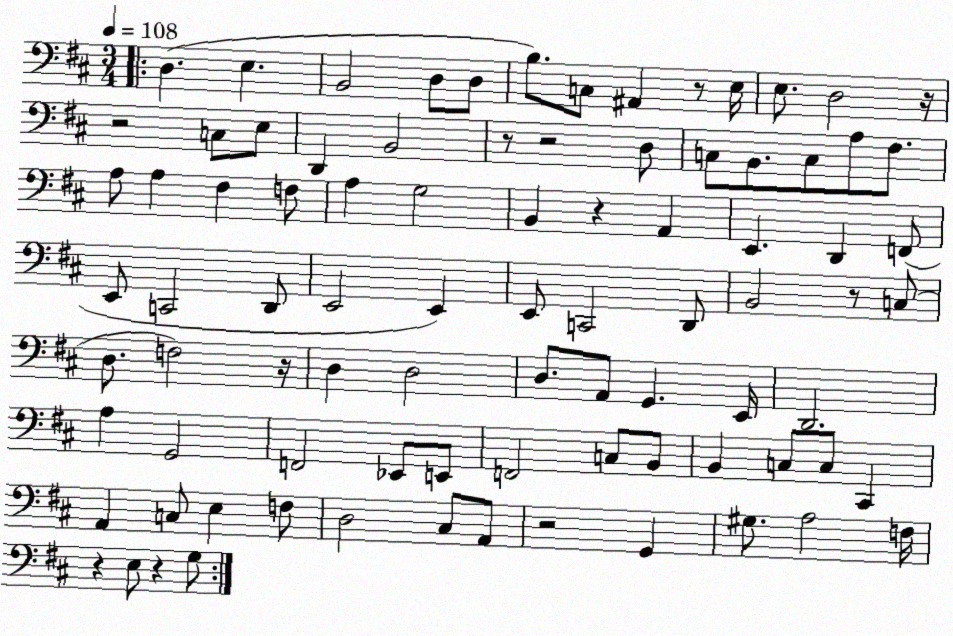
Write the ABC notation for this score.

X:1
T:
M:3/4
L:1/8
Q:1/4=108
K:D clef=bass
|: (D,3 E,3 | B,,4 D, D, | B,3/2) =C, ^A,,2 z E,/2 | E,3/2 D,4 z/2 |
z4 =C, E, | D,,2 B,,4 | z z4 D, | =C, B,,3/2 =C, A, F,3/2 |
A, A,2 F,2 =F, | A,2 G,4 | B,,2 z2 A,,2 | E,,3 D,,2 (=F,, |
E,, =C,,4 D,, | E,,4 E,,2) | E,, =C,,4 D,, | B,,4 z (=C, |
D,3/2 =F,4) z/2 | D,2 D,4 | D,3/2 A,, G,,3 E,,/2 | D,,6 |
A,2 G,,4 | =F,,4 _E,, =E,, | =F,,4 =C, B,, | B,,2 =C, =C, ^C,,2 |
A,,2 =C, E,2 =F, | D,4 C, A,, | z4 G,,2 | ^G,3/2 A,4 =F,/2 |
z2 E, z2 G, :|